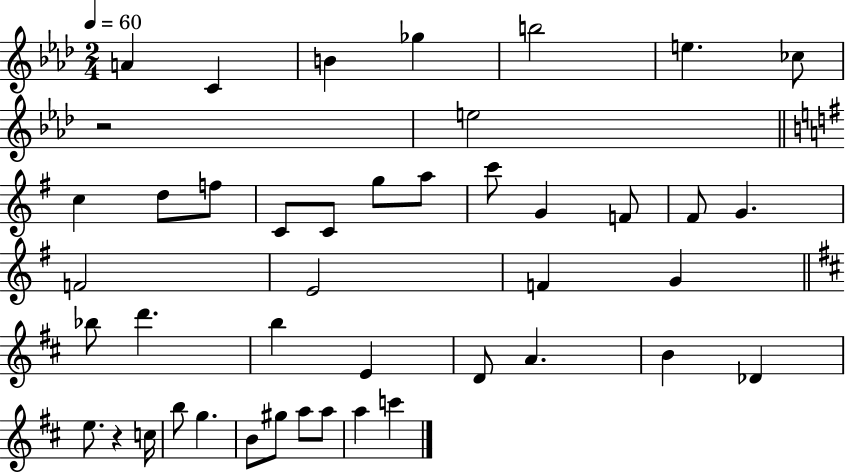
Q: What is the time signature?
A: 2/4